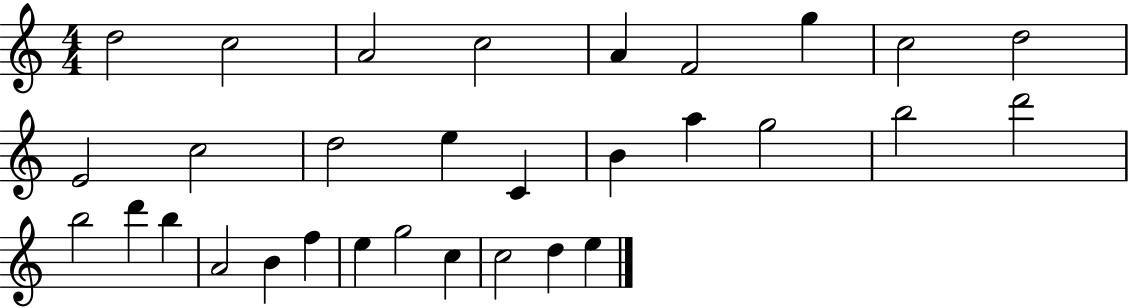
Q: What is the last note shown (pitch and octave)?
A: E5